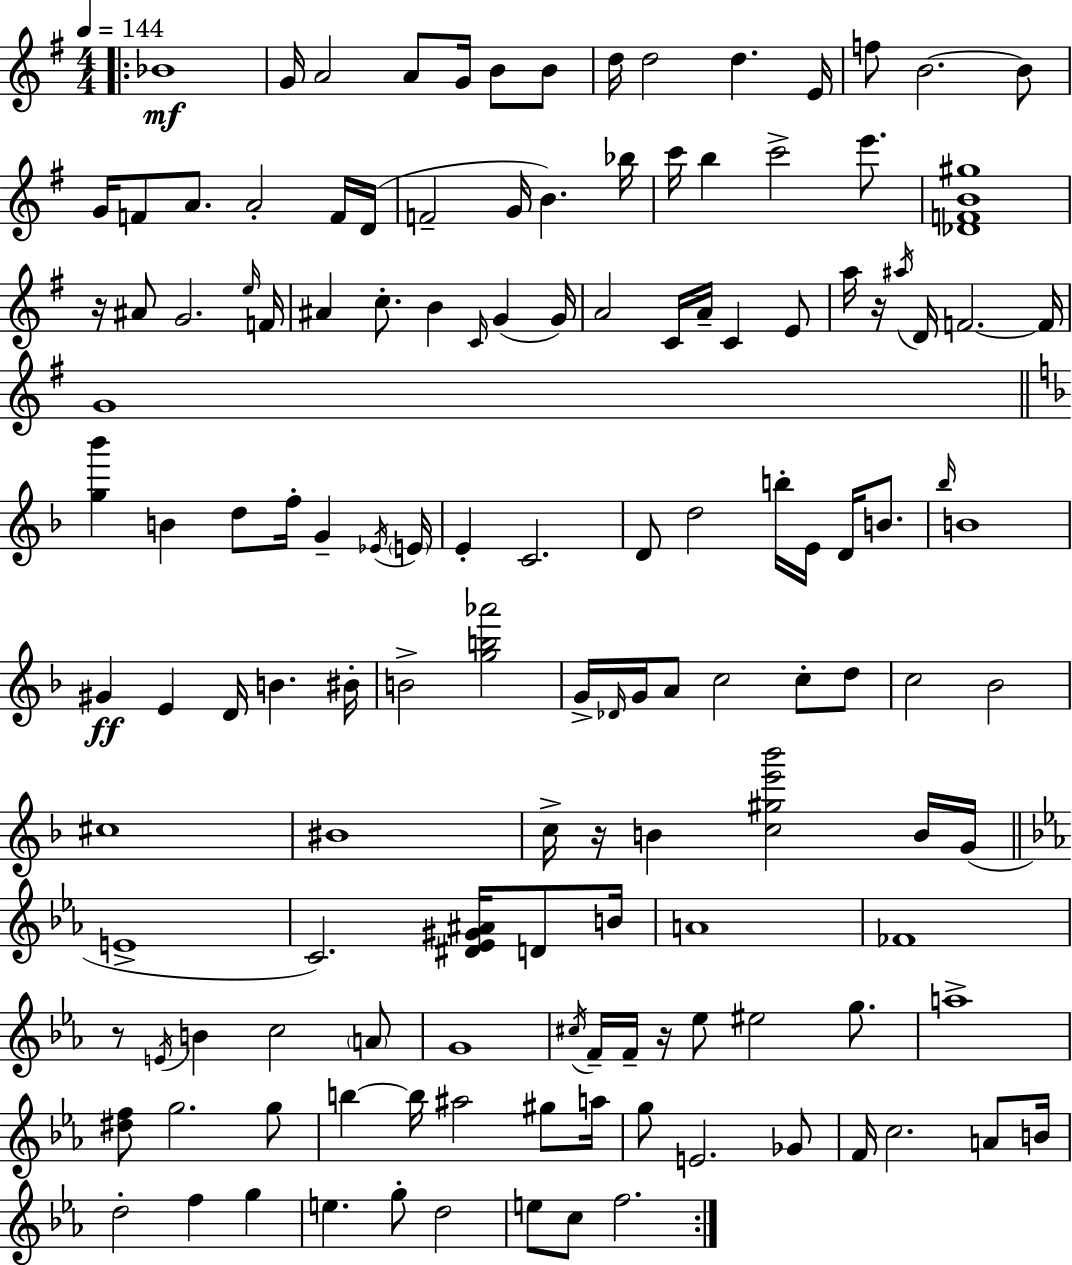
Bb4/w G4/s A4/h A4/e G4/s B4/e B4/e D5/s D5/h D5/q. E4/s F5/e B4/h. B4/e G4/s F4/e A4/e. A4/h F4/s D4/s F4/h G4/s B4/q. Bb5/s C6/s B5/q C6/h E6/e. [Db4,F4,B4,G#5]/w R/s A#4/e G4/h. {E5/s} F4/s A#4/q C5/e. B4/q {C4/s} G4/q G4/s A4/h C4/s A4/s C4/q E4/e A5/s R/s {A#5/s} D4/s F4/h. F4/s G4/w [G5,Bb6]/q B4/q D5/e F5/s G4/q {Eb4/s} E4/s E4/q C4/h. D4/e D5/h B5/s E4/s D4/s B4/e. {Bb5/s} B4/w G#4/q E4/q D4/s B4/q. B#4/s B4/h [G5,B5,Ab6]/h G4/s {Db4/s} G4/s A4/e C5/h C5/e D5/e C5/h Bb4/h C#5/w B#4/w C5/s R/s B4/q [C5,G#5,E6,Bb6]/h B4/s G4/s E4/w C4/h. [D#4,Eb4,G#4,A#4]/s D4/e B4/s A4/w Fb4/w R/e {E4/s} B4/q C5/h A4/e G4/w {C#5/s} F4/s F4/s R/s Eb5/e E#5/h G5/e. A5/w [D#5,F5]/e G5/h. G5/e B5/q B5/s A#5/h G#5/e A5/s G5/e E4/h. Gb4/e F4/s C5/h. A4/e B4/s D5/h F5/q G5/q E5/q. G5/e D5/h E5/e C5/e F5/h.